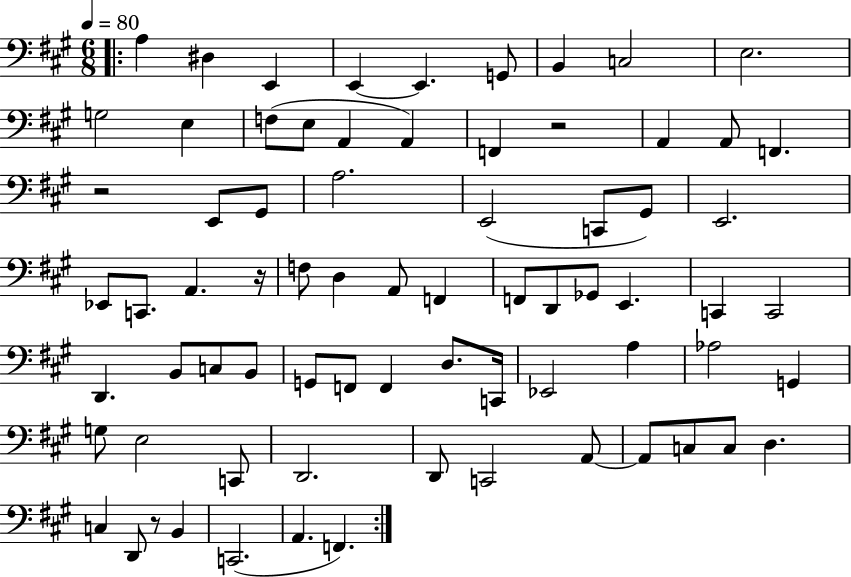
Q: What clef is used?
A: bass